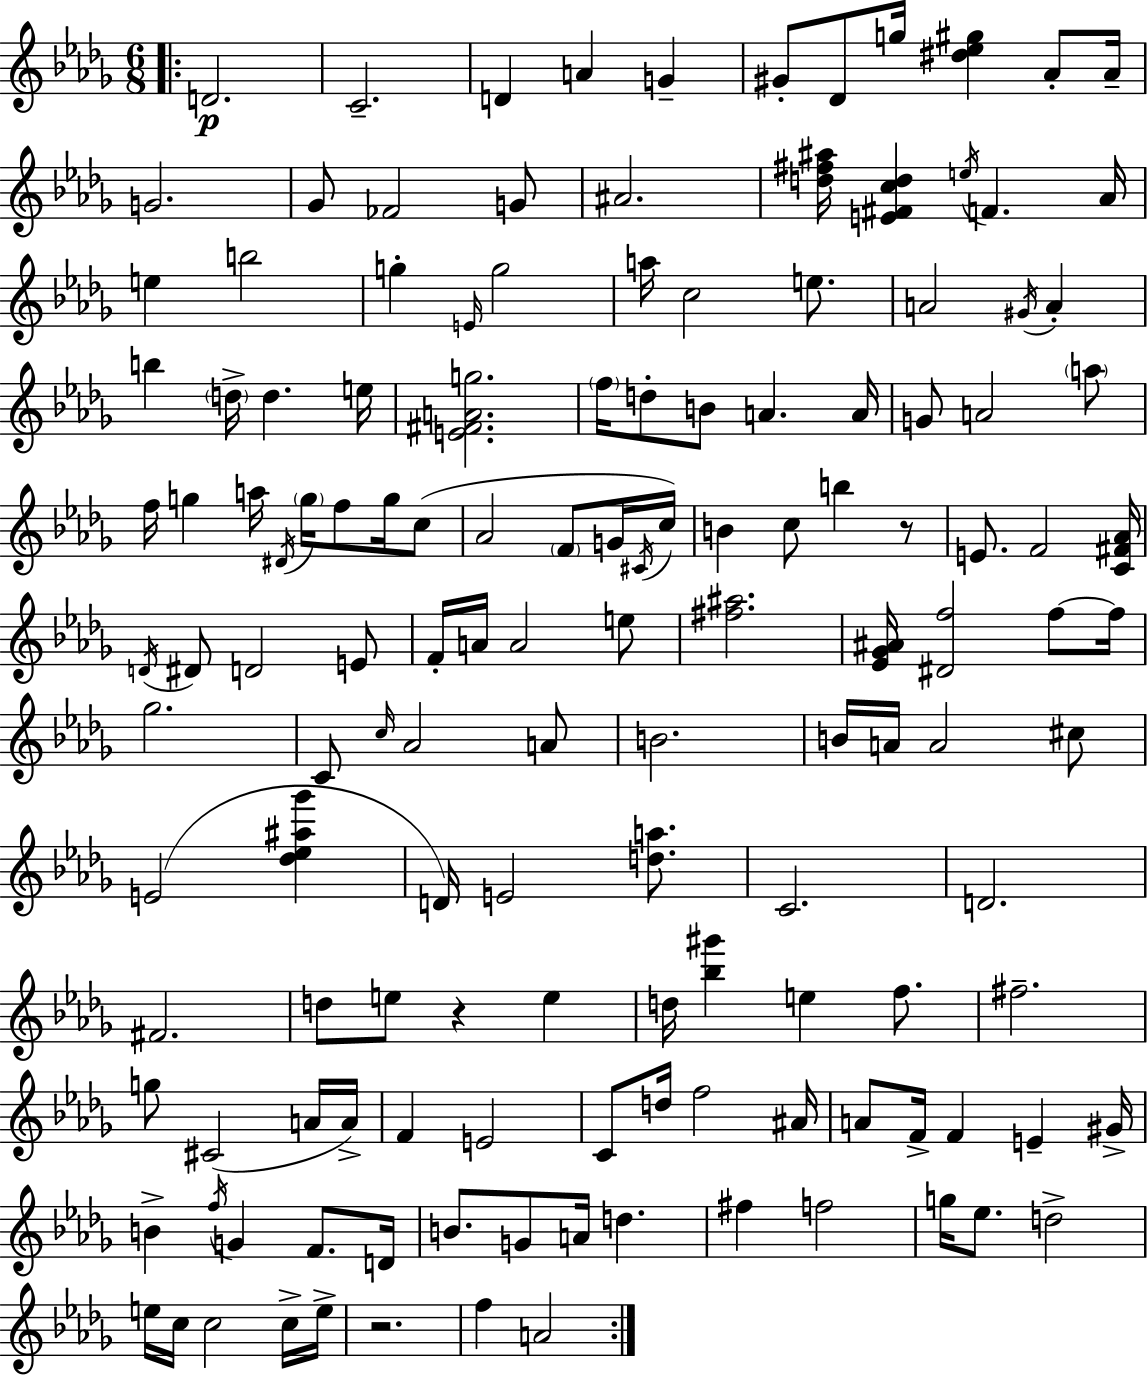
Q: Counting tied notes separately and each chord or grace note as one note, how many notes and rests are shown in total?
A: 142